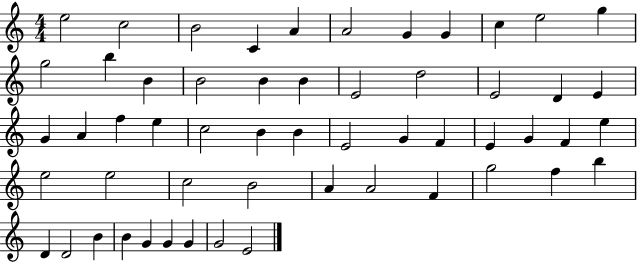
E5/h C5/h B4/h C4/q A4/q A4/h G4/q G4/q C5/q E5/h G5/q G5/h B5/q B4/q B4/h B4/q B4/q E4/h D5/h E4/h D4/q E4/q G4/q A4/q F5/q E5/q C5/h B4/q B4/q E4/h G4/q F4/q E4/q G4/q F4/q E5/q E5/h E5/h C5/h B4/h A4/q A4/h F4/q G5/h F5/q B5/q D4/q D4/h B4/q B4/q G4/q G4/q G4/q G4/h E4/h